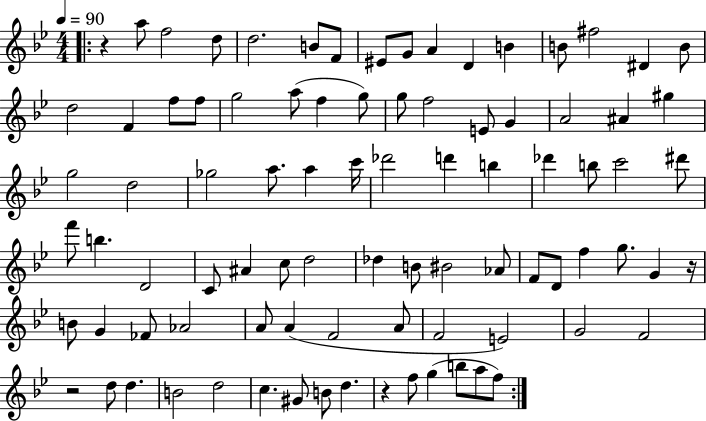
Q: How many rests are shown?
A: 4